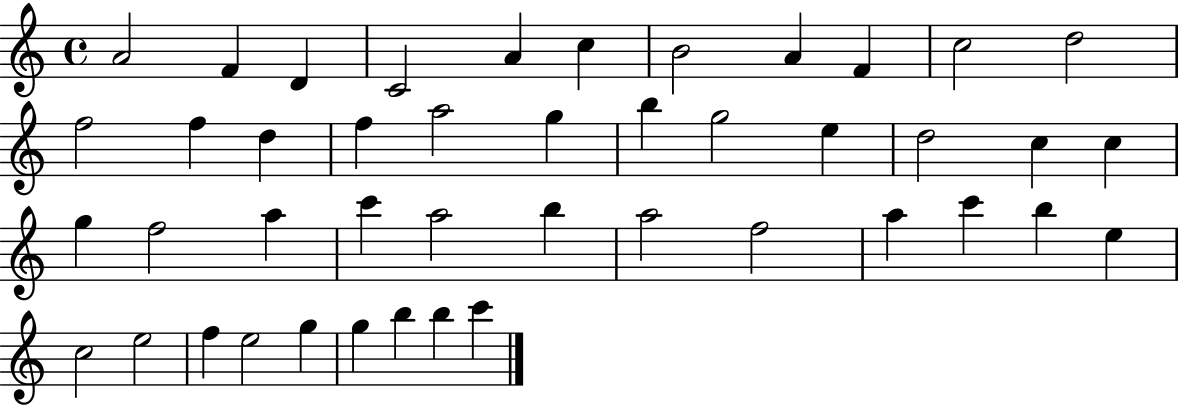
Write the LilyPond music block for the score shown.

{
  \clef treble
  \time 4/4
  \defaultTimeSignature
  \key c \major
  a'2 f'4 d'4 | c'2 a'4 c''4 | b'2 a'4 f'4 | c''2 d''2 | \break f''2 f''4 d''4 | f''4 a''2 g''4 | b''4 g''2 e''4 | d''2 c''4 c''4 | \break g''4 f''2 a''4 | c'''4 a''2 b''4 | a''2 f''2 | a''4 c'''4 b''4 e''4 | \break c''2 e''2 | f''4 e''2 g''4 | g''4 b''4 b''4 c'''4 | \bar "|."
}